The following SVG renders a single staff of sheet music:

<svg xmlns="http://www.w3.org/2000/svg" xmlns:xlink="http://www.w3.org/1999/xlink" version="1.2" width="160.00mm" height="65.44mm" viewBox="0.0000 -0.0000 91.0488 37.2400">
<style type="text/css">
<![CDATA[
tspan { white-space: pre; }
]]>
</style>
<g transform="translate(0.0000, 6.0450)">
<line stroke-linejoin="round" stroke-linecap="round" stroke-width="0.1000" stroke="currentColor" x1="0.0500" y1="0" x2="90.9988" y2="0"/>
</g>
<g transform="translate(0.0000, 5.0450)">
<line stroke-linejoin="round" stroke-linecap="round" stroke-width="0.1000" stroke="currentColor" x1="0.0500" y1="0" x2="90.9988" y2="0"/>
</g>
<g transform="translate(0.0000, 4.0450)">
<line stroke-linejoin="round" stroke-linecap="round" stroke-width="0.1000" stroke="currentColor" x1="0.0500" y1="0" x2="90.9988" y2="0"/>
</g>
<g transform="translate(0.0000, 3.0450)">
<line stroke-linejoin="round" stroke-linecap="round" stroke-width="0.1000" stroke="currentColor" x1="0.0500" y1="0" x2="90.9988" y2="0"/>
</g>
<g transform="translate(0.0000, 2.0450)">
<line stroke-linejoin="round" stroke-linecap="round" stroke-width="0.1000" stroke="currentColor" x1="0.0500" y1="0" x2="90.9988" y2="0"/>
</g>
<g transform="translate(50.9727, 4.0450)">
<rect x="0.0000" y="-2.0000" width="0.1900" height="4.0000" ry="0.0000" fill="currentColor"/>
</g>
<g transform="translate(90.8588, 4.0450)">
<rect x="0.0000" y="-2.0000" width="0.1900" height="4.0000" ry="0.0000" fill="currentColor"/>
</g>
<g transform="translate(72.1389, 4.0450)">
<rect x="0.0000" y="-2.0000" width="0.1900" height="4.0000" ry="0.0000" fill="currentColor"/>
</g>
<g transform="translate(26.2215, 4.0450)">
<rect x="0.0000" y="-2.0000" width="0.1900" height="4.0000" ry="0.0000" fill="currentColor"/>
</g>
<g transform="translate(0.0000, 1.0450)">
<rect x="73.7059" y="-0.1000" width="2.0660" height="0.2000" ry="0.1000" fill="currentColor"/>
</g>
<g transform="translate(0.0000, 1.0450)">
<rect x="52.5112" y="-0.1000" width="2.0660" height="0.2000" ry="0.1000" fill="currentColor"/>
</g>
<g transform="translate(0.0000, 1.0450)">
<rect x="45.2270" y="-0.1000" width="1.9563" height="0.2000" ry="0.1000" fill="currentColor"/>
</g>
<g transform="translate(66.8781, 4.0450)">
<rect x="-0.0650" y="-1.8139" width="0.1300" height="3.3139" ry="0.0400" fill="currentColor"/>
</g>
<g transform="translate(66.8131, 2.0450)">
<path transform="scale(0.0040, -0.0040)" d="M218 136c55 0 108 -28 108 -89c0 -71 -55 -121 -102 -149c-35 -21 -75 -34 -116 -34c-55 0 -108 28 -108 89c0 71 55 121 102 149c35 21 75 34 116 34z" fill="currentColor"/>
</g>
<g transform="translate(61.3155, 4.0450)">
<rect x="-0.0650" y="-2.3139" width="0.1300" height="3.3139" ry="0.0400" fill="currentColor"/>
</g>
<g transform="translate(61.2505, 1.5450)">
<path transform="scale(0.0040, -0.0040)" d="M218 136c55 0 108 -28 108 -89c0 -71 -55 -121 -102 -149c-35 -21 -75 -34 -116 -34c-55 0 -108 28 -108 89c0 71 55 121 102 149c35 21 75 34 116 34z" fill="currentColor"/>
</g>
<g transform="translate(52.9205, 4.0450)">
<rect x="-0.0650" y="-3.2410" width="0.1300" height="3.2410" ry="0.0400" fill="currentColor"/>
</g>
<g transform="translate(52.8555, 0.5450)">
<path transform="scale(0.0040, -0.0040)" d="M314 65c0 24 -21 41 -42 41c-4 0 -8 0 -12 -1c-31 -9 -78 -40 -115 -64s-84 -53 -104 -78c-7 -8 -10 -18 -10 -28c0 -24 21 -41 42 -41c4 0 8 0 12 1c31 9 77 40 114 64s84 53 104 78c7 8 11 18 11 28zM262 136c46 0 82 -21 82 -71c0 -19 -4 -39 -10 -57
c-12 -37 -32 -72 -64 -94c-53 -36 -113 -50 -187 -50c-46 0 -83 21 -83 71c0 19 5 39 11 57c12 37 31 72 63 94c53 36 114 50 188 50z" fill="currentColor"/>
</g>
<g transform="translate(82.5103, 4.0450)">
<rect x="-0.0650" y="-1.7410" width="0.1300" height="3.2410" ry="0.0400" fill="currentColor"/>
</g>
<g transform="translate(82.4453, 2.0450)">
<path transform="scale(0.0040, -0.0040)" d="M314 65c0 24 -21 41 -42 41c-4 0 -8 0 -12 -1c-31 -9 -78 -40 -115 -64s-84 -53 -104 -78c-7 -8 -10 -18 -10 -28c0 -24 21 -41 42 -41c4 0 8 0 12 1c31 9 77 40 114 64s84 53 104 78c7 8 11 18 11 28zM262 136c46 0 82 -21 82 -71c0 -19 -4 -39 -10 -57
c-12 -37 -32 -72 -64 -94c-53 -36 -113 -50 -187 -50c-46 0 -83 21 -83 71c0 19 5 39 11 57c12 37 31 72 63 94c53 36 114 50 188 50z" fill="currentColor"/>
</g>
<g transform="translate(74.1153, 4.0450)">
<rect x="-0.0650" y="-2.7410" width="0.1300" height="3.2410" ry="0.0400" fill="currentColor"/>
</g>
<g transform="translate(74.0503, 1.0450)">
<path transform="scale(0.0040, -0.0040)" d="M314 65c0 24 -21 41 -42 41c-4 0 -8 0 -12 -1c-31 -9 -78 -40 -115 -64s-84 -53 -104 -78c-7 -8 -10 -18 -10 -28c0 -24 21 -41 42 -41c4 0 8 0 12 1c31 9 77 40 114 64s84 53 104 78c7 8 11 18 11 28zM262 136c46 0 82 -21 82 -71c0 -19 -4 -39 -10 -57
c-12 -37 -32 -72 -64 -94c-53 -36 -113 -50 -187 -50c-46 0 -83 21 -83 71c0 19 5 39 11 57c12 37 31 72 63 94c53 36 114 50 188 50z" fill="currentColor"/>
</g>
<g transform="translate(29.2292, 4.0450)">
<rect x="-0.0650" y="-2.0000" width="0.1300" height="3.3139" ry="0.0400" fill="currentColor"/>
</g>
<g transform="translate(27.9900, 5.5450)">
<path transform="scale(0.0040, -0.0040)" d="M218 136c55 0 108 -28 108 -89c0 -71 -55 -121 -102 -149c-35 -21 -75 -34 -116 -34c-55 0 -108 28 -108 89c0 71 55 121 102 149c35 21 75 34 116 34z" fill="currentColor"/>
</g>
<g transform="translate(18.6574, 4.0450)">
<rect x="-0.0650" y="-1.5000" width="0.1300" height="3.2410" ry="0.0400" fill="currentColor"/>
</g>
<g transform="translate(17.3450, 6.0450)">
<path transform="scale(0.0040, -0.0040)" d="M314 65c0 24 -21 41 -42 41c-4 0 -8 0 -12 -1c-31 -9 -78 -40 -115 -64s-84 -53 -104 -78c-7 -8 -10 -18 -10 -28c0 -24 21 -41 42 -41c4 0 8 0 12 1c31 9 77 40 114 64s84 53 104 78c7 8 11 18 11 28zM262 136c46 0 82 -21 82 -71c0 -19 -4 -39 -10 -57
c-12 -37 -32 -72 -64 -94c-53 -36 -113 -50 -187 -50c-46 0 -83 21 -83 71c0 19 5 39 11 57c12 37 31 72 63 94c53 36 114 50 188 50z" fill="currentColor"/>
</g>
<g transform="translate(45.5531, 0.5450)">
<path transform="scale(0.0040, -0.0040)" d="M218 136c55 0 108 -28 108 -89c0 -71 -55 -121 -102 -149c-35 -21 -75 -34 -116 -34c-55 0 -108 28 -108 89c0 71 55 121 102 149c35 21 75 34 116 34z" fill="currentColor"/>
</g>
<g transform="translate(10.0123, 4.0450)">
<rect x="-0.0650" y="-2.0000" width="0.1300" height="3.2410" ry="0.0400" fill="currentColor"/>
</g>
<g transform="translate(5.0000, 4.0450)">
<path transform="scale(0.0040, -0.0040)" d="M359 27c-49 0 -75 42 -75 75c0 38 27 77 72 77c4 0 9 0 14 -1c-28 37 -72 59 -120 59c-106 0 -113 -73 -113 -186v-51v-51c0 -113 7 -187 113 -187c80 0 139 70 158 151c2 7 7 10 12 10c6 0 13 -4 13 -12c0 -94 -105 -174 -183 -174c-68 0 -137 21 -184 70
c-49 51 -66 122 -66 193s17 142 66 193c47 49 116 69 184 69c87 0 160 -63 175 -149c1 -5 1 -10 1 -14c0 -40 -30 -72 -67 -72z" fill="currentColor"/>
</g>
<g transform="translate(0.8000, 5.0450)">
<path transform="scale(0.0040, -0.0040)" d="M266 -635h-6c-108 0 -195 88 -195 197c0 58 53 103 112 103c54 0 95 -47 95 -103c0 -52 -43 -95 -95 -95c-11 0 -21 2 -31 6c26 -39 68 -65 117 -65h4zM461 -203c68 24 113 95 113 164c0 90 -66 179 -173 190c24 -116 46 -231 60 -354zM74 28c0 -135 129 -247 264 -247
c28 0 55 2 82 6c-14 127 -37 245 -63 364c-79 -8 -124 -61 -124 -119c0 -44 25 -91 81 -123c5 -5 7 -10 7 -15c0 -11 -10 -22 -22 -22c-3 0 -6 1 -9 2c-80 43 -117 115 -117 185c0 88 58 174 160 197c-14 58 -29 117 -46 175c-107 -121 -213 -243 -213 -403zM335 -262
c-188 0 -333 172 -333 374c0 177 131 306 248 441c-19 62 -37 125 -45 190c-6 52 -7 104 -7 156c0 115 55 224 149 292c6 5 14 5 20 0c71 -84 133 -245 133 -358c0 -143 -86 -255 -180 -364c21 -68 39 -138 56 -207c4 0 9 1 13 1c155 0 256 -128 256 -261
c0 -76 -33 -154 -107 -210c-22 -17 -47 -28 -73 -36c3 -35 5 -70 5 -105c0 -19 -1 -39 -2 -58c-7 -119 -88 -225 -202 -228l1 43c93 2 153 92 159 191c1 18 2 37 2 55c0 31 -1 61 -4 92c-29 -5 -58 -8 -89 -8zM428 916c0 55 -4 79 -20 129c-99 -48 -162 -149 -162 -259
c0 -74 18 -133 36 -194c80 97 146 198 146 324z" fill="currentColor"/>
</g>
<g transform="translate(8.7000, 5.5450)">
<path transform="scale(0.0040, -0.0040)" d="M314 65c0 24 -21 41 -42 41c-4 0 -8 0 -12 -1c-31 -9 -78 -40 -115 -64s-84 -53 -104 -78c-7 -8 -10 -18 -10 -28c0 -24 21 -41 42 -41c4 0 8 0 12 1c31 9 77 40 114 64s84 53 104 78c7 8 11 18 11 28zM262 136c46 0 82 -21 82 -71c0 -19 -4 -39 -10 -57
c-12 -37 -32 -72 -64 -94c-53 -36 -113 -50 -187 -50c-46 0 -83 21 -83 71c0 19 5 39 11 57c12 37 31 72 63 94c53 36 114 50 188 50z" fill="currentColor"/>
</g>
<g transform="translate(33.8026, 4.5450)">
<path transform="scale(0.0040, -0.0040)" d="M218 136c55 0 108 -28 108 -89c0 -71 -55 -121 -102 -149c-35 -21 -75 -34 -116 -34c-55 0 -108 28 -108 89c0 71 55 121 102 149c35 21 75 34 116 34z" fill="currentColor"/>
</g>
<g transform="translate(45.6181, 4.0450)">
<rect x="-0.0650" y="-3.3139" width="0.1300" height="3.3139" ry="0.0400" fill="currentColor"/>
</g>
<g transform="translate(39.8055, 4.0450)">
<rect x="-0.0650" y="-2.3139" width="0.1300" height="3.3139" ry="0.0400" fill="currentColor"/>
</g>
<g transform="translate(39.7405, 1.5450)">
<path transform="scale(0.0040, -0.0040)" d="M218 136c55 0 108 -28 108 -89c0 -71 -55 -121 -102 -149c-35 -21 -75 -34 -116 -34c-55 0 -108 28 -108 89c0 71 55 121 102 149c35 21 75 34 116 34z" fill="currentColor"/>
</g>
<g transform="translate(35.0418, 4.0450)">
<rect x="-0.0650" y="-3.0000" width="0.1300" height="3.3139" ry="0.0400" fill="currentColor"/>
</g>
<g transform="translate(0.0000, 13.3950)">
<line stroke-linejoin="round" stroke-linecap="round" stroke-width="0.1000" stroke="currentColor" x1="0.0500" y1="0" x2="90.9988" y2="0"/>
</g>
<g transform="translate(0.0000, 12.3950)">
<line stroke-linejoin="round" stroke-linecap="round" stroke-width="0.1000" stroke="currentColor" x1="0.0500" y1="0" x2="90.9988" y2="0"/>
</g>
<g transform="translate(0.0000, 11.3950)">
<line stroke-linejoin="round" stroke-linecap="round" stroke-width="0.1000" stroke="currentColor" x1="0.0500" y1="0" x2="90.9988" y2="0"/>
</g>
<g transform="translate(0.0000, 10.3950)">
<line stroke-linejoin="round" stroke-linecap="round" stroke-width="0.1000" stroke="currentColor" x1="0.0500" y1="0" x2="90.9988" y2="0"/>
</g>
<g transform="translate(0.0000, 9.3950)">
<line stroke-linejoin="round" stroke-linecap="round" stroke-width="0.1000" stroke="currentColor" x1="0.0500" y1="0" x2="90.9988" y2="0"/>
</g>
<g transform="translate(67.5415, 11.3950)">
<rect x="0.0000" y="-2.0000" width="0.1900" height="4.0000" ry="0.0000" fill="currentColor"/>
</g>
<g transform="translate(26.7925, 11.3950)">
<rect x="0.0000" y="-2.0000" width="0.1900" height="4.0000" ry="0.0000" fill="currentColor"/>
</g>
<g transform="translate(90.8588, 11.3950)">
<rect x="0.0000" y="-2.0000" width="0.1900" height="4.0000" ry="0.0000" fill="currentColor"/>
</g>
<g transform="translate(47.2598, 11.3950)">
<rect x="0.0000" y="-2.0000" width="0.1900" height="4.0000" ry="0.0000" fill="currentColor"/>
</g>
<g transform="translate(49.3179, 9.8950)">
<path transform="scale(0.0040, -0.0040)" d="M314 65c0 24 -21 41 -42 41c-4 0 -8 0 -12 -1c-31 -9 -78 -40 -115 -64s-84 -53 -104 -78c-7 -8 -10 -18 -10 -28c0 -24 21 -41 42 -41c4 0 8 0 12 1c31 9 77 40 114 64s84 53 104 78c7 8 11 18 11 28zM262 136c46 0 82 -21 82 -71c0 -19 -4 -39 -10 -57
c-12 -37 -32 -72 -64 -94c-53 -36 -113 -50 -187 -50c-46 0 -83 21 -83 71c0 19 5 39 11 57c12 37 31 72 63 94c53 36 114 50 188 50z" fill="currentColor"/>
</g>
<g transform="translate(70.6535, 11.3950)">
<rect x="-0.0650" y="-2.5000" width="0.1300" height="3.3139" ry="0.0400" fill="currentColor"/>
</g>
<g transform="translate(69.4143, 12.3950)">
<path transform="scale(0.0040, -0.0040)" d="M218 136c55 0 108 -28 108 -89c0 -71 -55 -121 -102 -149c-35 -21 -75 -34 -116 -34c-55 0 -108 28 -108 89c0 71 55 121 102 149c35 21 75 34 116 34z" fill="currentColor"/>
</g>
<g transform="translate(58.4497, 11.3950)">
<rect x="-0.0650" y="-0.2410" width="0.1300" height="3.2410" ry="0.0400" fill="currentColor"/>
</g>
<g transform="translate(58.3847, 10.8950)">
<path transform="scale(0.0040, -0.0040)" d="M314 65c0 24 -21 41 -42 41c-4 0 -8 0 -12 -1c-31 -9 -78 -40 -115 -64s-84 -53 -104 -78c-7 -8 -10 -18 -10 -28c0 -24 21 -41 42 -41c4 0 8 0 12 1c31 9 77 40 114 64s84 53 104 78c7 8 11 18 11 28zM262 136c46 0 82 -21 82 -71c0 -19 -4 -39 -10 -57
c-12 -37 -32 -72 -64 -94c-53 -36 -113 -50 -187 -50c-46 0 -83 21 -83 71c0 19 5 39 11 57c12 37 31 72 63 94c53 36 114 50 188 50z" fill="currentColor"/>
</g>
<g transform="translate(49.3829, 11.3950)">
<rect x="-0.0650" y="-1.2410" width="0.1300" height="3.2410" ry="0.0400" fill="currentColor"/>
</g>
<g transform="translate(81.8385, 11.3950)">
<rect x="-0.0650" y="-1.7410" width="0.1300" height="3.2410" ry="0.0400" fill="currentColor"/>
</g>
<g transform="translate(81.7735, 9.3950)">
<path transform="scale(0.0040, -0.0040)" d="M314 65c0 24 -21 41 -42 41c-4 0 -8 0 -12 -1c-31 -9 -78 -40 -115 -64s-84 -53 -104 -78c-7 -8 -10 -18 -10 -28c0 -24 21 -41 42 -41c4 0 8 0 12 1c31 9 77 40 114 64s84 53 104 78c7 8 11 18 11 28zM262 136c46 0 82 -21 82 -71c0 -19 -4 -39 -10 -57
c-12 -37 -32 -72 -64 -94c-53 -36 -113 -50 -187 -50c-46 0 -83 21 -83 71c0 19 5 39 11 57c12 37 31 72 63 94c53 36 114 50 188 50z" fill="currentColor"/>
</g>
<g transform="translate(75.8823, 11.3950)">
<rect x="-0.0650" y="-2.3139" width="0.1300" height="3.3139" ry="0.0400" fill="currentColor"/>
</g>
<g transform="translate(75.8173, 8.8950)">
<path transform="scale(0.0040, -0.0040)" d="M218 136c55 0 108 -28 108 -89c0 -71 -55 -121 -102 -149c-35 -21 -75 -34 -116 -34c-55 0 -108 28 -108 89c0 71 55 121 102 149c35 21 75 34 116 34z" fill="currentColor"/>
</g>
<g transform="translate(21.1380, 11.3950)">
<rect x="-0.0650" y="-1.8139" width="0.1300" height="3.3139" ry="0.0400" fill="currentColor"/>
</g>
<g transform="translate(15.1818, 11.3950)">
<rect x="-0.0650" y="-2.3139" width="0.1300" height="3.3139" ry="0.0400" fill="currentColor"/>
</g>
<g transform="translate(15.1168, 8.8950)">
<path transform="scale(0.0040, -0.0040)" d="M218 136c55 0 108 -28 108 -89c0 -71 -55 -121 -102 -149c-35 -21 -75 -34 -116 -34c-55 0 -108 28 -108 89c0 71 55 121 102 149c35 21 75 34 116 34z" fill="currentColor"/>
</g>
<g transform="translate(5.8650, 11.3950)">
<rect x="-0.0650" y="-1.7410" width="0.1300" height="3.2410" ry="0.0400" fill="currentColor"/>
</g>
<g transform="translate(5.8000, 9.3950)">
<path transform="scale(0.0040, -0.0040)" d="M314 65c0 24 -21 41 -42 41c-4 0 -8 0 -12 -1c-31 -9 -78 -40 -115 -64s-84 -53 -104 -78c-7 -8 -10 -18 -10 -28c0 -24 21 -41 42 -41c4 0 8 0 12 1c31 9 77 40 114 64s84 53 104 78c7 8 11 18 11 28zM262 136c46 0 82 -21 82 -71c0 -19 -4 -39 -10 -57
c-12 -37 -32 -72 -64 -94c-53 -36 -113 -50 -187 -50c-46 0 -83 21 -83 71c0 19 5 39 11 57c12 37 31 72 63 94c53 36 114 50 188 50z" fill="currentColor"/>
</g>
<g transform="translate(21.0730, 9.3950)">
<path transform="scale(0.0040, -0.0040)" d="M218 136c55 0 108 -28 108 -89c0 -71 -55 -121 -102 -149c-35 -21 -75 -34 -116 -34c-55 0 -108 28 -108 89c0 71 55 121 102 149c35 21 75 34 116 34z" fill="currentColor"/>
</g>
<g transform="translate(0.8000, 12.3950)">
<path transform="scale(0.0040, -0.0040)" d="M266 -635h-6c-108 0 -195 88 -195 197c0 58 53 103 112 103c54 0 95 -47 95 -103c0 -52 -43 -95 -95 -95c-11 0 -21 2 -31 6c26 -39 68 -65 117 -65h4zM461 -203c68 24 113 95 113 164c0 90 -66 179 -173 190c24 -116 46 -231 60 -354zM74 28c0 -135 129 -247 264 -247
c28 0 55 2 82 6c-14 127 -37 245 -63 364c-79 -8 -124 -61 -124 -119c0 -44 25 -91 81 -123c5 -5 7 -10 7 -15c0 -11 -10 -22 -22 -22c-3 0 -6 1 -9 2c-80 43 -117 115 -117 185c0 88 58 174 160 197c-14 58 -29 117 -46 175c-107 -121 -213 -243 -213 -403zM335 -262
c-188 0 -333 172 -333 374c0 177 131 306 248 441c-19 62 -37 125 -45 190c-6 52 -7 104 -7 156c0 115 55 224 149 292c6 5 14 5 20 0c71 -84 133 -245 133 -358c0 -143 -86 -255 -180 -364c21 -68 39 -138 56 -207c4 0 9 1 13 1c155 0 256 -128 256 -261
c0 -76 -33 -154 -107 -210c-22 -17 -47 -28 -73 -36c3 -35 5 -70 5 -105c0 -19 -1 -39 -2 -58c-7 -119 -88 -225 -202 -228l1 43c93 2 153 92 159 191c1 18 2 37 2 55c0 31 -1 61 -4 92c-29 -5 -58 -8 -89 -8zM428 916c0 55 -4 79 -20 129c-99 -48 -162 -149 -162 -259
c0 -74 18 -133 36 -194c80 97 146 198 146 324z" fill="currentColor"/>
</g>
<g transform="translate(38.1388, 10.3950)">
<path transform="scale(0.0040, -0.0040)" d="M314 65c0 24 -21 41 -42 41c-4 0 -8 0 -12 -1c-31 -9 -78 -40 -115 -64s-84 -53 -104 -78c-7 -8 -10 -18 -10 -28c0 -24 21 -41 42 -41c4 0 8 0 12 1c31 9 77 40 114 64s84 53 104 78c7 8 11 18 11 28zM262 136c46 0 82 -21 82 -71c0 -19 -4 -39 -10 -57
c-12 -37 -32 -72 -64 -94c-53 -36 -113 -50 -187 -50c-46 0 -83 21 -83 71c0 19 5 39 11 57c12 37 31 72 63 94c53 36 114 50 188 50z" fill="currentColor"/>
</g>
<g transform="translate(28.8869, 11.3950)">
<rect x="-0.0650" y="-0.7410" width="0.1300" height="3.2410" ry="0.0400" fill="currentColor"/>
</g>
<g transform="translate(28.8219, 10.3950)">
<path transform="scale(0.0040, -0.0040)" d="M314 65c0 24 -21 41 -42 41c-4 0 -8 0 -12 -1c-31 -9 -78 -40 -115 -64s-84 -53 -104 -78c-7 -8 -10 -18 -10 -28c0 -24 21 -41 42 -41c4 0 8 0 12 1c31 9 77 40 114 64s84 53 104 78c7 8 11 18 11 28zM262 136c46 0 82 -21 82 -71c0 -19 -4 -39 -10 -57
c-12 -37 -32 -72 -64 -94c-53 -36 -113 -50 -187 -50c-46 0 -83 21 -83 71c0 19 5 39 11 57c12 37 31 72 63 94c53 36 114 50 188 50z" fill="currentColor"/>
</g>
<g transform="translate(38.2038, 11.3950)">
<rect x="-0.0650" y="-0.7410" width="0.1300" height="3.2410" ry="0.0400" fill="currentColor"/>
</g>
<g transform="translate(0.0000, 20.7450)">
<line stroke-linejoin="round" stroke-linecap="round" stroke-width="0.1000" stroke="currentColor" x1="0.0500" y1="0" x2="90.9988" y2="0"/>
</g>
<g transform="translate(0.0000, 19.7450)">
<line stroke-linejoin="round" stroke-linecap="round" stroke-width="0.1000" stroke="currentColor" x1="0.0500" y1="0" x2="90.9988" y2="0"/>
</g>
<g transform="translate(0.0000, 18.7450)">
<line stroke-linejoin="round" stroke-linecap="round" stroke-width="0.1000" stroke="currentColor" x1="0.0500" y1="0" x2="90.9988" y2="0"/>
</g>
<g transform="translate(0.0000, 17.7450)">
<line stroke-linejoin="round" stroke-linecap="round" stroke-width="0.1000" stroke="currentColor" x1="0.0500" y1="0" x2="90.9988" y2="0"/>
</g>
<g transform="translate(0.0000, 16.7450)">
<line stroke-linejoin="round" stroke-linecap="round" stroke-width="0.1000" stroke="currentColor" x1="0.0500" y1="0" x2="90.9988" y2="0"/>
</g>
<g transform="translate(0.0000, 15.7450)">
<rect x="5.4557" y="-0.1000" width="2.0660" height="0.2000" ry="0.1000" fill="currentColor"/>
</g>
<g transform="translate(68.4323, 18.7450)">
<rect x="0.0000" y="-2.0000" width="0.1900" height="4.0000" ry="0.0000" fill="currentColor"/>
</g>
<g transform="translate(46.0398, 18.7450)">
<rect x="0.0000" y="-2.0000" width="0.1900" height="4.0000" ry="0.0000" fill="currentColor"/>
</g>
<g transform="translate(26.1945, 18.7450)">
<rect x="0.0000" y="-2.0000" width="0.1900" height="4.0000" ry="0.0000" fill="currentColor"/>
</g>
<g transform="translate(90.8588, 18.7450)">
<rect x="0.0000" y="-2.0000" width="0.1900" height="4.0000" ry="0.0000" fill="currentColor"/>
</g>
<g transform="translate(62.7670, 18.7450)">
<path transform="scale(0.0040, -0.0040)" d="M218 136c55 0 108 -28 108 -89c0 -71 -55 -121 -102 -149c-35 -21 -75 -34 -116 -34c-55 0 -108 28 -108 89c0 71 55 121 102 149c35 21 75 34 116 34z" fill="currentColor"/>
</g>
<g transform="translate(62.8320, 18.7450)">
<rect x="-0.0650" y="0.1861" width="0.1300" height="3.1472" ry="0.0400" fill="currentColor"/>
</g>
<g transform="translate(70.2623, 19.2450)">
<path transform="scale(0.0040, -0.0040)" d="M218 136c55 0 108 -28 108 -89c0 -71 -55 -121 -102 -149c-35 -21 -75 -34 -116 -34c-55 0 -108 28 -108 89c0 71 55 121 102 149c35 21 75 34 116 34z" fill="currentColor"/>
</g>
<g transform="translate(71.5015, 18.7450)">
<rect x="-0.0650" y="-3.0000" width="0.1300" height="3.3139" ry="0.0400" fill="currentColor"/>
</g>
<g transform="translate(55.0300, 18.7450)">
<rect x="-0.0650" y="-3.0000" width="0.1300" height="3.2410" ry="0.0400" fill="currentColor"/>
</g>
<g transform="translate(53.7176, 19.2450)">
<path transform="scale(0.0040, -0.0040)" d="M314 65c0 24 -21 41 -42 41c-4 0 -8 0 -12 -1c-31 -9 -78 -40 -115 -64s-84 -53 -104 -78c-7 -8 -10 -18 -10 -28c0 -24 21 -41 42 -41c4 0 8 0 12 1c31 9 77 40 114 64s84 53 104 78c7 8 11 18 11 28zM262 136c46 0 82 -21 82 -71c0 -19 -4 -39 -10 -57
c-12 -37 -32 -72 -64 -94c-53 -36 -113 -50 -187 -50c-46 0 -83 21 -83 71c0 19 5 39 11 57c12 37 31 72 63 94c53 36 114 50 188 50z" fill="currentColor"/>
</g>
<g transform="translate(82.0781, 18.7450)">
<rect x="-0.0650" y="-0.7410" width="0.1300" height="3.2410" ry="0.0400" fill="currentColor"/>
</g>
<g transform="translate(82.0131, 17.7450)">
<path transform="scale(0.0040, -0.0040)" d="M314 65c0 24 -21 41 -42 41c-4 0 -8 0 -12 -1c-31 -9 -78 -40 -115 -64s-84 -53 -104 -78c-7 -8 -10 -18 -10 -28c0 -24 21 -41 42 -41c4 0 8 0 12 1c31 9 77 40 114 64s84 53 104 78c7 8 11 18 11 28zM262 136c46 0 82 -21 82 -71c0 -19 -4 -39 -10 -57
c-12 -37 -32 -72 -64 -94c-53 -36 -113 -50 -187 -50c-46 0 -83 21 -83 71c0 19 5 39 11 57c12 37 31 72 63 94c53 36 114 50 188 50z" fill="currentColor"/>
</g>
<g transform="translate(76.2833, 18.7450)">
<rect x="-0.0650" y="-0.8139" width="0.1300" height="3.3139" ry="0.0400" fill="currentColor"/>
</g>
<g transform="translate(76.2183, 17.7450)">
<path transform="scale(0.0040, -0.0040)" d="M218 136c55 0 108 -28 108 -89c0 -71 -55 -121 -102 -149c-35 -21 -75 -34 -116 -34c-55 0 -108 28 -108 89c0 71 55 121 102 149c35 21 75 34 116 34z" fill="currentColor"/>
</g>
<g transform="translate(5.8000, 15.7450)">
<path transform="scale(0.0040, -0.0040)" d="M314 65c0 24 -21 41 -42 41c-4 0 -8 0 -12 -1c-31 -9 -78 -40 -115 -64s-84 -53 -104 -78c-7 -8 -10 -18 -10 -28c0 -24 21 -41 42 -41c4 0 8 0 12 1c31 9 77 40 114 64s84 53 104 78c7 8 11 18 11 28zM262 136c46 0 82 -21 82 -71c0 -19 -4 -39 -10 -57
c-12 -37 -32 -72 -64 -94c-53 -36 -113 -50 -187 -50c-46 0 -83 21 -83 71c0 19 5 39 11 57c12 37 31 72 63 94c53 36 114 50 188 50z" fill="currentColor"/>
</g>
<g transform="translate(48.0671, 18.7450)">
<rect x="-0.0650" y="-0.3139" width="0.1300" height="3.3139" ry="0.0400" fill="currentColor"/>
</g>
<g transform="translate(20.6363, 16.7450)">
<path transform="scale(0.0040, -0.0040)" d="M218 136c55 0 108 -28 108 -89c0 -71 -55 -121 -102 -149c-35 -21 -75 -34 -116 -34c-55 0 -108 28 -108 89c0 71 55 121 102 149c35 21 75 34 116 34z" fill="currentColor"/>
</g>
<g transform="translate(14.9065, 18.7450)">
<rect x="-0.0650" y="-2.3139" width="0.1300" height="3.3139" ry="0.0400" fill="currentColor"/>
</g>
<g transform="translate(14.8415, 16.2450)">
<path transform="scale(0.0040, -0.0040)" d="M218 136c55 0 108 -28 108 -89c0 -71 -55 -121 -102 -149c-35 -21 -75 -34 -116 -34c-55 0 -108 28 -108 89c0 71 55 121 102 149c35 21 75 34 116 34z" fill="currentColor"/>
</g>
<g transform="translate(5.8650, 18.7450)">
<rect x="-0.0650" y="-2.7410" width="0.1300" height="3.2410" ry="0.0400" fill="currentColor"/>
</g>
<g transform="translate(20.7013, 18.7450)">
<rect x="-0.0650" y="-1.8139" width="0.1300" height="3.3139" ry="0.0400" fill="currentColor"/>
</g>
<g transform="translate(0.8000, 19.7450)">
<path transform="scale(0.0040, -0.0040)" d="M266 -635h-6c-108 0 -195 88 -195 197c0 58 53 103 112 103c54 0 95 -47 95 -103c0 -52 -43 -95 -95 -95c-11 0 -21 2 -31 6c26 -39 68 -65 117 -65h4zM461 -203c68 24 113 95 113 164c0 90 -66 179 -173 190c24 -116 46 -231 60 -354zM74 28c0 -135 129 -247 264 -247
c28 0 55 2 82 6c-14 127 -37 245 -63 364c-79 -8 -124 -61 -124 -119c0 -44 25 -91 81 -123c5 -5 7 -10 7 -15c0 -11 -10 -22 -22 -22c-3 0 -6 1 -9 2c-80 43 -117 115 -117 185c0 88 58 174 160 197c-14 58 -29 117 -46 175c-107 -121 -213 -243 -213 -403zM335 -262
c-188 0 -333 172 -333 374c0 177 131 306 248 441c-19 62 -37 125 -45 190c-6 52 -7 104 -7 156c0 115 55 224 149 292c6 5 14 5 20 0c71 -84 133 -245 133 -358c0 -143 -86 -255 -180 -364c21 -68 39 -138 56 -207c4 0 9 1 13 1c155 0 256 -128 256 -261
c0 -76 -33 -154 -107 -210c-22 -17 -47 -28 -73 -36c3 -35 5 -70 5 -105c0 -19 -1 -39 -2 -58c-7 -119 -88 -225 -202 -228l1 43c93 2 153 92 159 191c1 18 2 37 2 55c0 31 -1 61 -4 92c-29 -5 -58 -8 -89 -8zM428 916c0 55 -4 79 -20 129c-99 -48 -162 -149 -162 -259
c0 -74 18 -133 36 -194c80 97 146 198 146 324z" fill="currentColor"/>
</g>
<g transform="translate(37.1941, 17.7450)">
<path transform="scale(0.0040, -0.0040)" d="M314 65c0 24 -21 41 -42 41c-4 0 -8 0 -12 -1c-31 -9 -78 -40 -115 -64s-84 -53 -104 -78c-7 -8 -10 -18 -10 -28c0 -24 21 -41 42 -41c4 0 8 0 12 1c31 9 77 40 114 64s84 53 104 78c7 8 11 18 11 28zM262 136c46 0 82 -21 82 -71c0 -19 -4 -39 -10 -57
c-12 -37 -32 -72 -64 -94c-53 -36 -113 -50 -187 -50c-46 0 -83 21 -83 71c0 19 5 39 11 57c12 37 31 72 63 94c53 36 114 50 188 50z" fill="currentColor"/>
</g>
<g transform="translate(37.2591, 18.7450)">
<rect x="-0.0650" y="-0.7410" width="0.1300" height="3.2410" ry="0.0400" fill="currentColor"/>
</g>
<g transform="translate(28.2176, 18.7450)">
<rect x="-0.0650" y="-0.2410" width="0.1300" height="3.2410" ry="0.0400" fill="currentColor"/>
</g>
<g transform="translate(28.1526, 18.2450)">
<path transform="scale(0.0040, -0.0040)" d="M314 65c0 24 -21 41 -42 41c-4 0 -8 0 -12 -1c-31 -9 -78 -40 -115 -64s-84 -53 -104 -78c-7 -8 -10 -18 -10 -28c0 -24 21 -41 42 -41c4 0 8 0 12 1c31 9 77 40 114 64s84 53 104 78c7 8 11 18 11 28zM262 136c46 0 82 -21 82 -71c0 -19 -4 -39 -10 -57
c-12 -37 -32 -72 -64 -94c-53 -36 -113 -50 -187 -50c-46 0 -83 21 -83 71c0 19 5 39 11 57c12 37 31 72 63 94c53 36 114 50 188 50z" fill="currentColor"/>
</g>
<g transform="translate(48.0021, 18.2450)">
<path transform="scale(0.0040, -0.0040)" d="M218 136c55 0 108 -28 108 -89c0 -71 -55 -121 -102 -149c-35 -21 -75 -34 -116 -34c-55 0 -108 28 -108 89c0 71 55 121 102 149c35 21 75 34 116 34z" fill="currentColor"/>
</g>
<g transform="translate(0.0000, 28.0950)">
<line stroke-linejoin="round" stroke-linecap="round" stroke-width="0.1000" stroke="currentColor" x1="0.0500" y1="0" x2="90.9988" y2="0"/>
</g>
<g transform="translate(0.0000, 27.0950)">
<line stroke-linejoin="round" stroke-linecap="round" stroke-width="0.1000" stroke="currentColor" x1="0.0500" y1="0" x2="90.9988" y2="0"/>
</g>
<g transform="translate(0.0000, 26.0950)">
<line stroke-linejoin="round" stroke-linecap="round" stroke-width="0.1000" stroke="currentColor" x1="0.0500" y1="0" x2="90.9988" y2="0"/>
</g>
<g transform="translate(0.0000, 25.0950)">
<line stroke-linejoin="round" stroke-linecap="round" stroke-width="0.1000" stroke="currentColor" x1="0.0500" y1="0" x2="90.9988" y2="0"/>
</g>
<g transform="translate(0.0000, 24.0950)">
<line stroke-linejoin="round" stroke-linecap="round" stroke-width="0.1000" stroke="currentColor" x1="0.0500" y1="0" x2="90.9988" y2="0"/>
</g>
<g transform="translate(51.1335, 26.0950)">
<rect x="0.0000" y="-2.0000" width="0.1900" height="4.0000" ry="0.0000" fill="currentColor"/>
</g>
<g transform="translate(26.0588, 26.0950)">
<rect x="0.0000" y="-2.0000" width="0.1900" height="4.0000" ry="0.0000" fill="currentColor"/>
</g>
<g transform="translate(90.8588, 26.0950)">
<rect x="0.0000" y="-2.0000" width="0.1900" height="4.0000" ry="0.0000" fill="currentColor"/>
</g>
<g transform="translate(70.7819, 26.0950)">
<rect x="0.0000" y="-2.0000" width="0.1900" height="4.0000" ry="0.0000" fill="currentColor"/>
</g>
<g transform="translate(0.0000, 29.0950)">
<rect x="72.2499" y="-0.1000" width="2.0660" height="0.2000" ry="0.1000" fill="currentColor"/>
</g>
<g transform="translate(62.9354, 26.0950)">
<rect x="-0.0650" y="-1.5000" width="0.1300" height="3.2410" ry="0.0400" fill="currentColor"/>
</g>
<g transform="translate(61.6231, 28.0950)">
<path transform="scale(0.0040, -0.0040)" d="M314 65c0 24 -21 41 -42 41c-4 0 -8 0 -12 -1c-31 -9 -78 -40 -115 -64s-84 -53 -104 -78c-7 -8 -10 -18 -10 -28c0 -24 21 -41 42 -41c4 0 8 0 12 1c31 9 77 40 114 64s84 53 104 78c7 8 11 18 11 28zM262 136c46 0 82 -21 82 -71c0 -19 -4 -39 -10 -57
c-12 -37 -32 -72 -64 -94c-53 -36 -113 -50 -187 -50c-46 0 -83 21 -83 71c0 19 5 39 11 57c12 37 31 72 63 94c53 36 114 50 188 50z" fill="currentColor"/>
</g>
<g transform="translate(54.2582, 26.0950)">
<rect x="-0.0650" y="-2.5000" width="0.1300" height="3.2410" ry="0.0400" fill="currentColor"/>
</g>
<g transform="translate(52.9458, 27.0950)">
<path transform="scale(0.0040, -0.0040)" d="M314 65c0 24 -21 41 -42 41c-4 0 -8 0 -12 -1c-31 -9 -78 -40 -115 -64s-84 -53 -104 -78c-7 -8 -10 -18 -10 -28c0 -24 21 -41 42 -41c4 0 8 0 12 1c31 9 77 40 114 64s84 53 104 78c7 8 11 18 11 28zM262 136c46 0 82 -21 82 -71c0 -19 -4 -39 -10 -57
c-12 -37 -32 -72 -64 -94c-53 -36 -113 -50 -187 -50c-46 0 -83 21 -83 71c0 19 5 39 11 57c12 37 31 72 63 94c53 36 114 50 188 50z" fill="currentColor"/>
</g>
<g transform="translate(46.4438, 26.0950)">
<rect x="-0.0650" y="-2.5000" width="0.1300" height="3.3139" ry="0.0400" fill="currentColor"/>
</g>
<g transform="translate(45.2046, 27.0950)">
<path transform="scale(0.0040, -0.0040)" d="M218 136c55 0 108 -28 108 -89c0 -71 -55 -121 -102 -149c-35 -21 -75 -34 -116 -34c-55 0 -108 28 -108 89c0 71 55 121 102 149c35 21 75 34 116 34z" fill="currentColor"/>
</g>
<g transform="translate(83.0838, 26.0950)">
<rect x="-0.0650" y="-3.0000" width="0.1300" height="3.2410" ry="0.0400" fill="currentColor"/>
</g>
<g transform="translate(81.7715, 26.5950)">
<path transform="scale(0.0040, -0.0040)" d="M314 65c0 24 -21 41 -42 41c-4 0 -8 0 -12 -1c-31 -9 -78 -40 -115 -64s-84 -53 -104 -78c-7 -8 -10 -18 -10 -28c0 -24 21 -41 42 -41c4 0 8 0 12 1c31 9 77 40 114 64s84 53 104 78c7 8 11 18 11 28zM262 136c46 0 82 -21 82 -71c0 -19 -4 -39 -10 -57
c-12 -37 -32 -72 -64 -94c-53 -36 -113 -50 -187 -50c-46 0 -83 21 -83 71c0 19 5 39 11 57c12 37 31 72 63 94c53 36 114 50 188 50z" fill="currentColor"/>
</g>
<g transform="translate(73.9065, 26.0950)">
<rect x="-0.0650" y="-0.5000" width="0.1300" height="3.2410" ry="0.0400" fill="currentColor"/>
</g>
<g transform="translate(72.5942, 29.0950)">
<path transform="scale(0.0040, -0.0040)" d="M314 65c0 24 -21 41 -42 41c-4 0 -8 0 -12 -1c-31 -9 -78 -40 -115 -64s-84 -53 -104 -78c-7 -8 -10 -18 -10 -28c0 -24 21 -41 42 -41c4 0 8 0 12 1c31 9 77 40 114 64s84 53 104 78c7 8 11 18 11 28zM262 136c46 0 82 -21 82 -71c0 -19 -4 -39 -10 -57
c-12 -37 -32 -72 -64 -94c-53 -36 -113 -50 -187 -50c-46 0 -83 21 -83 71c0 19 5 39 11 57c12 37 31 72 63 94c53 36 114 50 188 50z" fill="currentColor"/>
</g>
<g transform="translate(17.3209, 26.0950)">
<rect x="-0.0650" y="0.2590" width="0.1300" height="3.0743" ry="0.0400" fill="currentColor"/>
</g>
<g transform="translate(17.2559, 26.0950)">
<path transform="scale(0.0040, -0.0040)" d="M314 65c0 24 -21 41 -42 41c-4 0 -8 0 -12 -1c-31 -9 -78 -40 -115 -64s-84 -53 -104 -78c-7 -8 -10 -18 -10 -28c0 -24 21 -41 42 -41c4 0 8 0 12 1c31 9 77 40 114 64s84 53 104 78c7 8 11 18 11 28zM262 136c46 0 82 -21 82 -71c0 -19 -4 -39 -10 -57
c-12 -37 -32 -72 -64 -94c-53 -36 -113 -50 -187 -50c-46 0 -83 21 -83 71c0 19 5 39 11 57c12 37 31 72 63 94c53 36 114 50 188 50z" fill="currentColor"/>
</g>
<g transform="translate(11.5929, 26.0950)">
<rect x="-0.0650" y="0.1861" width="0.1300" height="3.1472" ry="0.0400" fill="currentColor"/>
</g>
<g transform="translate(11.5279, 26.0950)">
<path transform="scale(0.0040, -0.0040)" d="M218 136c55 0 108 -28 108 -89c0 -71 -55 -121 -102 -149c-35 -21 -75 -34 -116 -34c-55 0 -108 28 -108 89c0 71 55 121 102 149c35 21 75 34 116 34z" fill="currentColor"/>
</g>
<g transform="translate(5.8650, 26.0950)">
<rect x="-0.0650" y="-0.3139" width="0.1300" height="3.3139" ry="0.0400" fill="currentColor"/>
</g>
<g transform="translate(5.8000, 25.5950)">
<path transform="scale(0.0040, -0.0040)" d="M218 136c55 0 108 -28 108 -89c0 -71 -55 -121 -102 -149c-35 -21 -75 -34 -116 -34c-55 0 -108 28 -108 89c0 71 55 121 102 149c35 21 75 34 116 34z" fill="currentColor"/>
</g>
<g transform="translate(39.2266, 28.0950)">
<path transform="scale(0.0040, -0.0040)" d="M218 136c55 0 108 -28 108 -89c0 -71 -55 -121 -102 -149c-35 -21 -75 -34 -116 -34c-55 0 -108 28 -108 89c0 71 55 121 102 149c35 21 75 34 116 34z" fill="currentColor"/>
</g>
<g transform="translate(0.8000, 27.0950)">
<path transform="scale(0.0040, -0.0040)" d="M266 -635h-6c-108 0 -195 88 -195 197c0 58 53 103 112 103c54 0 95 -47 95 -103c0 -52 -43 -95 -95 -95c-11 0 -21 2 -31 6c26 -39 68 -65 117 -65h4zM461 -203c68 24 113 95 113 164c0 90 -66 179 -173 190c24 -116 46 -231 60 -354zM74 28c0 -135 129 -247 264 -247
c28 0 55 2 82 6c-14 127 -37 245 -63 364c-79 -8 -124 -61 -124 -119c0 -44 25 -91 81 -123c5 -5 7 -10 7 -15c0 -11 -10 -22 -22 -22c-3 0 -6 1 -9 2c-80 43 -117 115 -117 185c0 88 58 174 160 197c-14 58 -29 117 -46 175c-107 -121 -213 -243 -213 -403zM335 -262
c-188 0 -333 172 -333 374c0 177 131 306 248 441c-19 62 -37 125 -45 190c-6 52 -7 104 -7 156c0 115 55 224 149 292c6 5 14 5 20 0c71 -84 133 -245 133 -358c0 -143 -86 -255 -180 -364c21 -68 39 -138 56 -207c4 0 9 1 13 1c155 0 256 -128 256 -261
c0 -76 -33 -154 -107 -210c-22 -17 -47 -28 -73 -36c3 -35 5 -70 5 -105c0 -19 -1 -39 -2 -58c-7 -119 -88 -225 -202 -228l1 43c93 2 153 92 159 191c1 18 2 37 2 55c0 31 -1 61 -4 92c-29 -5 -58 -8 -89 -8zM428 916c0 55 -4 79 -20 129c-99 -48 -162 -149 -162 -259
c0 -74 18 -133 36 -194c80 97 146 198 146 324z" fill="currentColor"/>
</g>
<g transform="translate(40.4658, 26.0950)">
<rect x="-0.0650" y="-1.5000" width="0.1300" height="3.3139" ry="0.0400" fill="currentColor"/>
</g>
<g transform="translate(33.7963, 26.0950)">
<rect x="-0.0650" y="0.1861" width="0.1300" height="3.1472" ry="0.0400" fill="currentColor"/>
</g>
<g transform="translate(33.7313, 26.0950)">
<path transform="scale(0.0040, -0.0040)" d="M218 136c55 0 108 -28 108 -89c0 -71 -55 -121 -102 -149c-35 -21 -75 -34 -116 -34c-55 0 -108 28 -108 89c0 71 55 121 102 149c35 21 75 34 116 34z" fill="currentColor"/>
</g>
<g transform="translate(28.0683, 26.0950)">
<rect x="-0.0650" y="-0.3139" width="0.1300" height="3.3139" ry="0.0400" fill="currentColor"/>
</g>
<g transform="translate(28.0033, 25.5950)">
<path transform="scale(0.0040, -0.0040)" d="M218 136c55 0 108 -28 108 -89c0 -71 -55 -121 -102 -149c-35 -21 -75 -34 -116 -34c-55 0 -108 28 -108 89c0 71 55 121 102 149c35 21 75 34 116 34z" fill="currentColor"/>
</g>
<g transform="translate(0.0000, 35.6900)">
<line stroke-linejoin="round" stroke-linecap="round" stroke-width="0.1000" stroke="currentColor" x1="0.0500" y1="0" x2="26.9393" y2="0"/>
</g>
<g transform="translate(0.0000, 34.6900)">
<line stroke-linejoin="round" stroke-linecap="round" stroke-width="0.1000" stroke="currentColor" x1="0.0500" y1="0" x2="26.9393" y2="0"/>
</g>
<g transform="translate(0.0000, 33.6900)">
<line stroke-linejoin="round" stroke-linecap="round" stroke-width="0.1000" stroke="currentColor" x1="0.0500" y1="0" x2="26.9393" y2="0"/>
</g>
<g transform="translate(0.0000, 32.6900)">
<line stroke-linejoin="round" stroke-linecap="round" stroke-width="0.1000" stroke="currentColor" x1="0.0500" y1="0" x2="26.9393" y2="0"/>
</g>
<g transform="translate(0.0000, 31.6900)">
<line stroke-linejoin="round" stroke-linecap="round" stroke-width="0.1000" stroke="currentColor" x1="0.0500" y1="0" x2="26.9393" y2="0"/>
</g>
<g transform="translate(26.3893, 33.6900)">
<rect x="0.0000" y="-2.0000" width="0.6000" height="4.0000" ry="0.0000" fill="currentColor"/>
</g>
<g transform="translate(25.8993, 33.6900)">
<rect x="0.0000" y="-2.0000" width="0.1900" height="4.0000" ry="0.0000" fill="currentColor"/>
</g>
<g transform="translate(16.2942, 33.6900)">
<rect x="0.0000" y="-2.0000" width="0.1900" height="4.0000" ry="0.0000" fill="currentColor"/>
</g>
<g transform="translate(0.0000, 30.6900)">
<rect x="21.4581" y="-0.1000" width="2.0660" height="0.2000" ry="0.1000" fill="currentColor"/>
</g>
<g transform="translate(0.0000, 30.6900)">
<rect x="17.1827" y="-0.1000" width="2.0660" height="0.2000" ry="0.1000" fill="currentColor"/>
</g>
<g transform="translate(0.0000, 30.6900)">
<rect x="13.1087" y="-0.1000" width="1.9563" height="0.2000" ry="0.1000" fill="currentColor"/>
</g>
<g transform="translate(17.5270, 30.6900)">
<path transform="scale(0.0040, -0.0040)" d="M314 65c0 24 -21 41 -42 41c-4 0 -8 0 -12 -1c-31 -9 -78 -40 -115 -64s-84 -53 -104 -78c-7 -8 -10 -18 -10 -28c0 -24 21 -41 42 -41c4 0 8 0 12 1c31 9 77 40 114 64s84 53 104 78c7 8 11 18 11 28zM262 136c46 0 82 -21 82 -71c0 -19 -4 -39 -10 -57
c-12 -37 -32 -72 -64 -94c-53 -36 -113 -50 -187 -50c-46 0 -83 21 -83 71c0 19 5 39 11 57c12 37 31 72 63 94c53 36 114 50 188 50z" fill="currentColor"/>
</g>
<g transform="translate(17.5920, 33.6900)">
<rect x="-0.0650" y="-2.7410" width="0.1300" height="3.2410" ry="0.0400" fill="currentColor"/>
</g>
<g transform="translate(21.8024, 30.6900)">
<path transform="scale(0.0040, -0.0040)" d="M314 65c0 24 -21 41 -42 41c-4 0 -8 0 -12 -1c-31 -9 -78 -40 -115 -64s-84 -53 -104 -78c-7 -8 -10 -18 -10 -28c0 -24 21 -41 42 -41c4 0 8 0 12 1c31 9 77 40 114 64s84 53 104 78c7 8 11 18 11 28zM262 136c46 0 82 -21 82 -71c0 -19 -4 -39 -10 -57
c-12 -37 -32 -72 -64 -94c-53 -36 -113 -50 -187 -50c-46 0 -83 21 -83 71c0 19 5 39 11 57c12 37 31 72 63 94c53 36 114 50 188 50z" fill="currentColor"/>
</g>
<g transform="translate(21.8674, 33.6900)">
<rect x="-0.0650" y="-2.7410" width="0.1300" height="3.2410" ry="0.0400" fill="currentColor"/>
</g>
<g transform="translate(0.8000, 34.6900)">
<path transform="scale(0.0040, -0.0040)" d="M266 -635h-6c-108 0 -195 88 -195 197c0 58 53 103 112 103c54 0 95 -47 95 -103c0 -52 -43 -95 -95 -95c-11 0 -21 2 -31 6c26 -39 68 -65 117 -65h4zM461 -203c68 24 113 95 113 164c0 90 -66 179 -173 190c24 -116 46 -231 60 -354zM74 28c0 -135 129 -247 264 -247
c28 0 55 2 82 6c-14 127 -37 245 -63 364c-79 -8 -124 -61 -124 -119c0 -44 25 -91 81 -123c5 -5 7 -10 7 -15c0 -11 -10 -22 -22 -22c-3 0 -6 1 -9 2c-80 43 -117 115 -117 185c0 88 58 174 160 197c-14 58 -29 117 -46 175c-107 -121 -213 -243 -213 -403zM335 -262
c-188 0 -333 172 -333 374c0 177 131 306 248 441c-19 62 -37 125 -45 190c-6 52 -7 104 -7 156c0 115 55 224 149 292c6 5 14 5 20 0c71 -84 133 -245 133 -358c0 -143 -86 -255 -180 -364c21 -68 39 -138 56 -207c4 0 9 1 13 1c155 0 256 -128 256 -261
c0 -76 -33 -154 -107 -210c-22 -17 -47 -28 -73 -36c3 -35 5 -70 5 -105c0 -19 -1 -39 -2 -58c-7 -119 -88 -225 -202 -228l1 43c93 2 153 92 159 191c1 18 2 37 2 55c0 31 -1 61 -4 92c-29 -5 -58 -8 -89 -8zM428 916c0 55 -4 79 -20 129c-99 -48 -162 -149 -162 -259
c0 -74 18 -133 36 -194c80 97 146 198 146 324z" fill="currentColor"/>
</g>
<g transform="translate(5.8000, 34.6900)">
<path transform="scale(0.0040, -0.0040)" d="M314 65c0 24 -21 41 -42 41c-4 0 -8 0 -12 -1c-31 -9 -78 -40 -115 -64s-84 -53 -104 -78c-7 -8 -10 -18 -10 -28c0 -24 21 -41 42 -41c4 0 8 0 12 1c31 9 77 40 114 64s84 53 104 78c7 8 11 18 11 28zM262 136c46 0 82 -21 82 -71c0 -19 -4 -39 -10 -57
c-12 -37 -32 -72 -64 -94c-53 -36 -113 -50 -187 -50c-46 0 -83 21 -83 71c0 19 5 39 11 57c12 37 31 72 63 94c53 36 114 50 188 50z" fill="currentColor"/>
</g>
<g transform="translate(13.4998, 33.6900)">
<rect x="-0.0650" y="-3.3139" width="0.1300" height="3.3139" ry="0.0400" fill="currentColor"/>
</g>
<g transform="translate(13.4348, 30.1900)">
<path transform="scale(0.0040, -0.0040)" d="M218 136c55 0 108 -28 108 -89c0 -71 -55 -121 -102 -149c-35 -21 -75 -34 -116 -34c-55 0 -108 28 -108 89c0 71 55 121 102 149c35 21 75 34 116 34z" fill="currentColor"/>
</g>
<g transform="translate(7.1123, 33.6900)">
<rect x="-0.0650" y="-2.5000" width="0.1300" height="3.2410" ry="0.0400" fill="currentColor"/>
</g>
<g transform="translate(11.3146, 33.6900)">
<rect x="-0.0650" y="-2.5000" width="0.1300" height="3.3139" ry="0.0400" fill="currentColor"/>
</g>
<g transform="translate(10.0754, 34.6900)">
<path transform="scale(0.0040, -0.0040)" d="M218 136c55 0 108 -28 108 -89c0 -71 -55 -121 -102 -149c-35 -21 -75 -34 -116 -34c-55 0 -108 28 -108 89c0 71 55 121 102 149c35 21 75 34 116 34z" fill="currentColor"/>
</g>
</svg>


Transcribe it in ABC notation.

X:1
T:
M:C
L:1/8
K:C
F4 E4 | F2 A2 g2 b2 | b4 g2 f2 | a4 f4 |
f4 g2 f2 | d4 d4 | e4 c4 | G2 g2 f4 |
a4 g2 f2 | c4 d4 | c2 A4 B2 | A2 d2 d4 |
c2 B2 B4 | c2 B2 E2 G2 | G4 E4 | C4 A4 |
G4 G2 b2 | a4 a4 |]